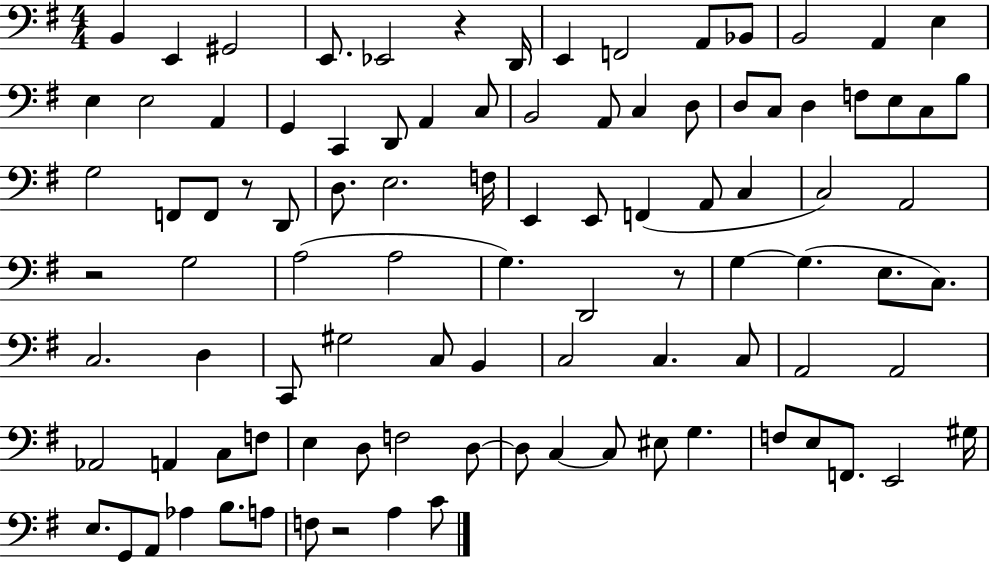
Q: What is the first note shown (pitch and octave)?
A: B2